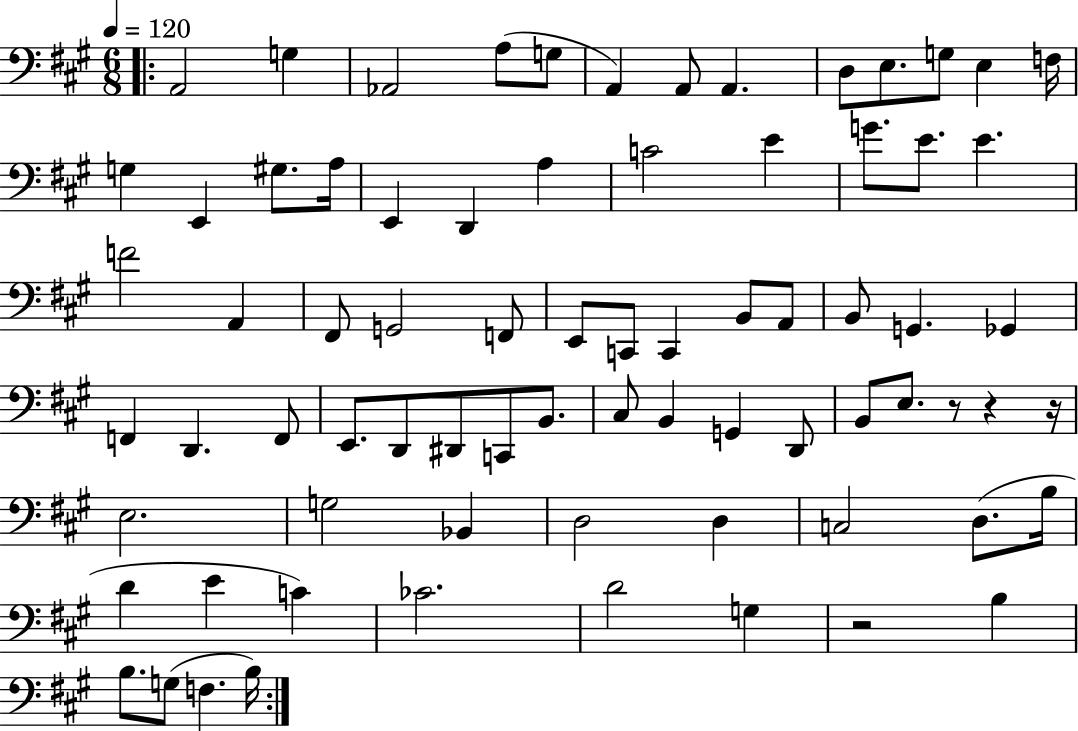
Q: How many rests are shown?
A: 4